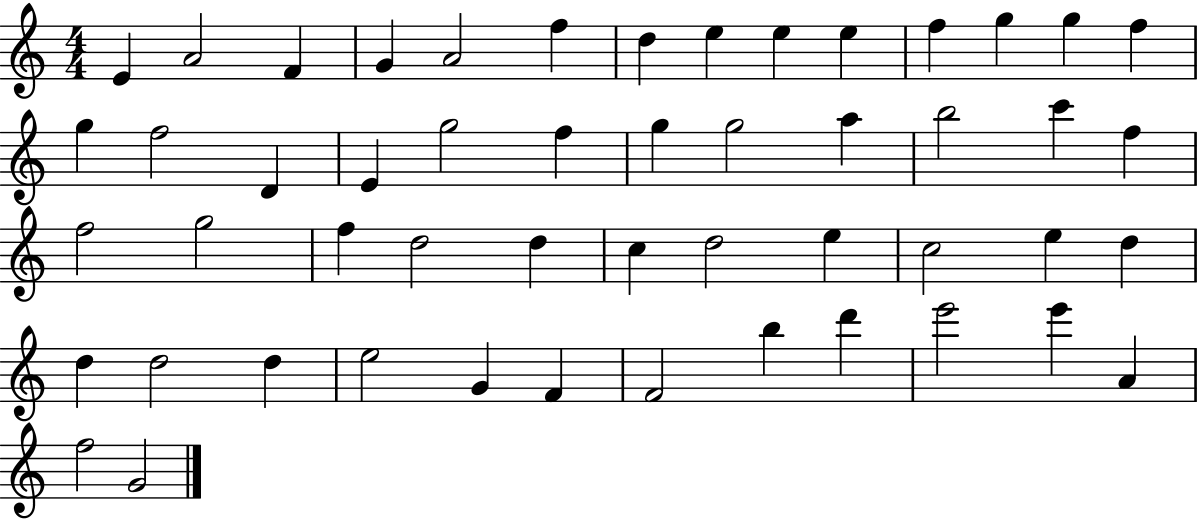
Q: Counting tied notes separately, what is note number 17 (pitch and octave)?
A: D4